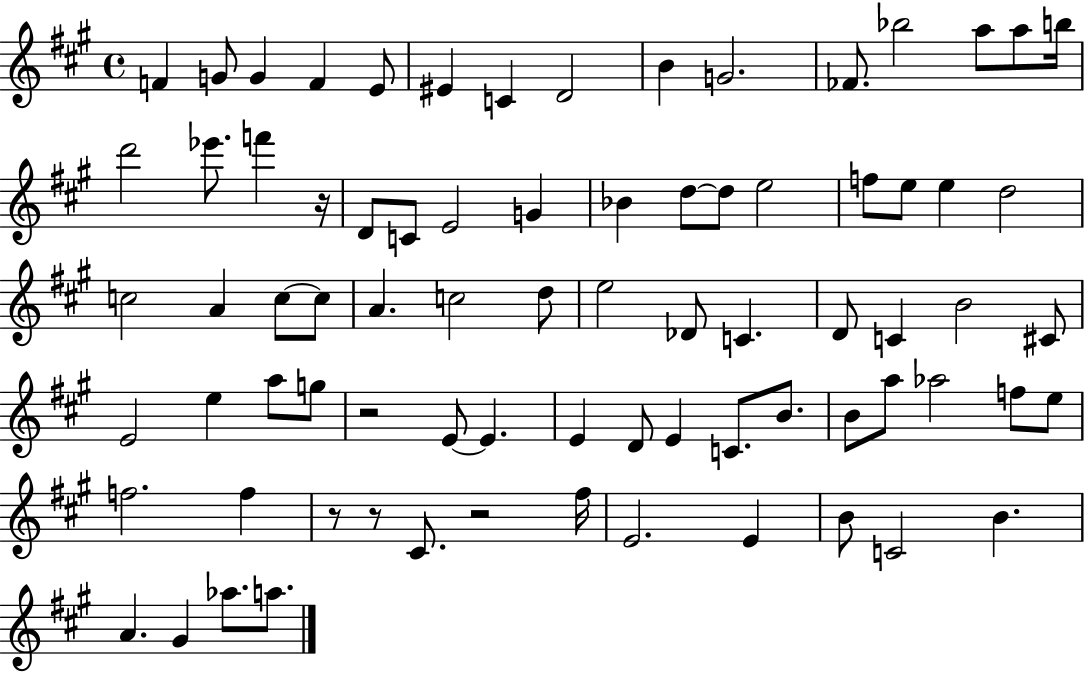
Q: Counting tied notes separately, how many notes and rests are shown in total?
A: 78